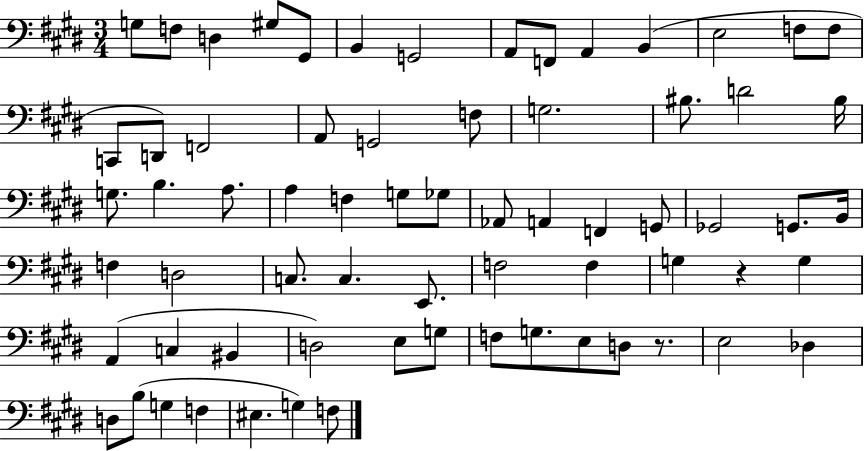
G3/e F3/e D3/q G#3/e G#2/e B2/q G2/h A2/e F2/e A2/q B2/q E3/h F3/e F3/e C2/e D2/e F2/h A2/e G2/h F3/e G3/h. B#3/e. D4/h B#3/s G3/e. B3/q. A3/e. A3/q F3/q G3/e Gb3/e Ab2/e A2/q F2/q G2/e Gb2/h G2/e. B2/s F3/q D3/h C3/e. C3/q. E2/e. F3/h F3/q G3/q R/q G3/q A2/q C3/q B#2/q D3/h E3/e G3/e F3/e G3/e. E3/e D3/e R/e. E3/h Db3/q D3/e B3/e G3/q F3/q E#3/q. G3/q F3/e